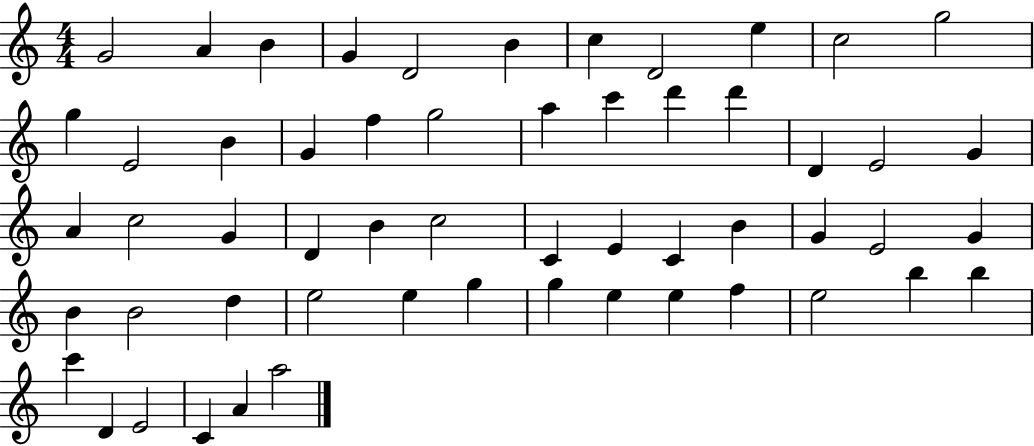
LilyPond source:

{
  \clef treble
  \numericTimeSignature
  \time 4/4
  \key c \major
  g'2 a'4 b'4 | g'4 d'2 b'4 | c''4 d'2 e''4 | c''2 g''2 | \break g''4 e'2 b'4 | g'4 f''4 g''2 | a''4 c'''4 d'''4 d'''4 | d'4 e'2 g'4 | \break a'4 c''2 g'4 | d'4 b'4 c''2 | c'4 e'4 c'4 b'4 | g'4 e'2 g'4 | \break b'4 b'2 d''4 | e''2 e''4 g''4 | g''4 e''4 e''4 f''4 | e''2 b''4 b''4 | \break c'''4 d'4 e'2 | c'4 a'4 a''2 | \bar "|."
}